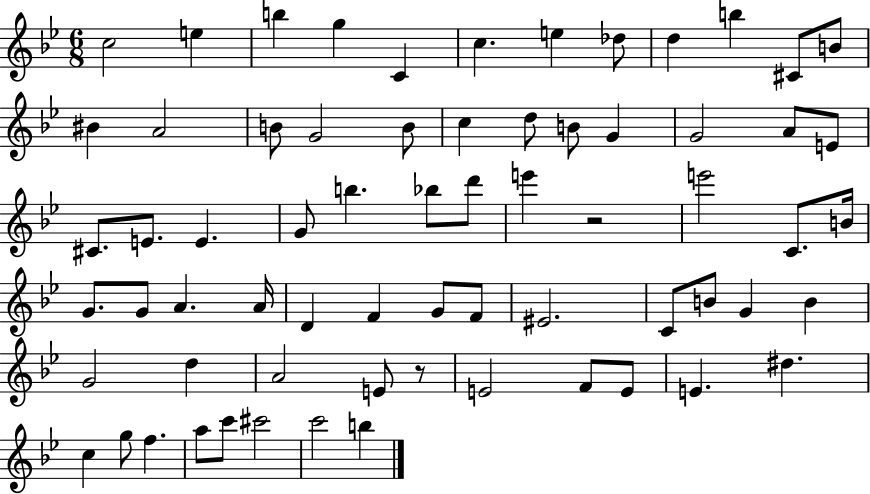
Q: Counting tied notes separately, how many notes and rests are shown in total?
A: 67